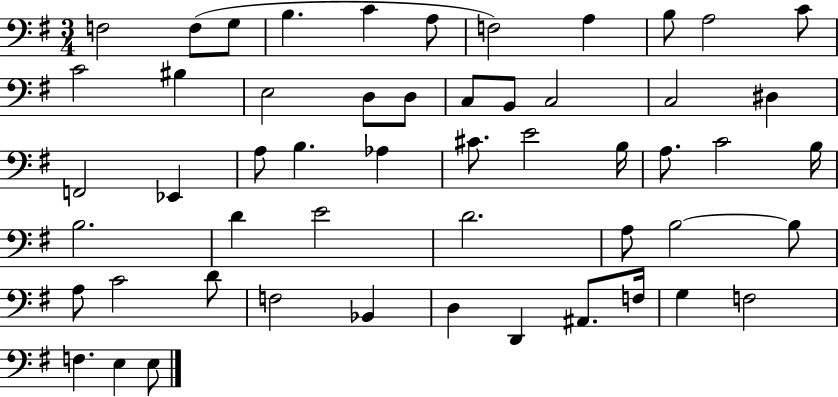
X:1
T:
M:3/4
L:1/8
K:G clef=bass
=F,4 (=F, G, | B,3 C2 A, | =F,4) A,2 | B, A,4 C |
C4 ^B,2 | E,4 D, D, | C, B,, C,4 | C,4 ^D,2 |
=F,,4 _E,,2 | A, B,3 _A,2 | ^C3/2 E4 B,/2 | A,3/2 C4 B,/2 |
B,6 | D2 E4 | D6 | A, B,4- B, |
A, C4 D | =F,4 _B,,2 | D,2 D,,2 ^A,,3/2 =F,/2 | G,2 =F,4 |
=F,3 E,2 E, |]